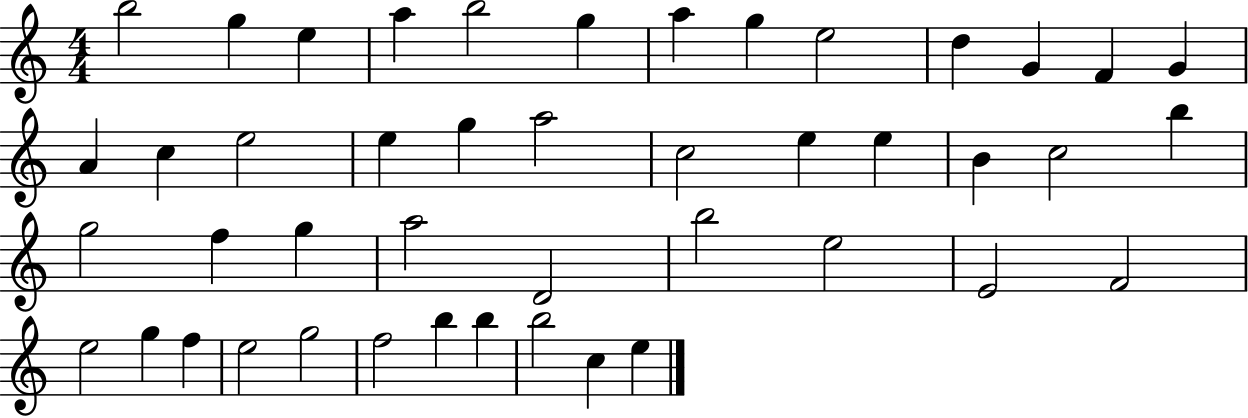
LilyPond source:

{
  \clef treble
  \numericTimeSignature
  \time 4/4
  \key c \major
  b''2 g''4 e''4 | a''4 b''2 g''4 | a''4 g''4 e''2 | d''4 g'4 f'4 g'4 | \break a'4 c''4 e''2 | e''4 g''4 a''2 | c''2 e''4 e''4 | b'4 c''2 b''4 | \break g''2 f''4 g''4 | a''2 d'2 | b''2 e''2 | e'2 f'2 | \break e''2 g''4 f''4 | e''2 g''2 | f''2 b''4 b''4 | b''2 c''4 e''4 | \break \bar "|."
}